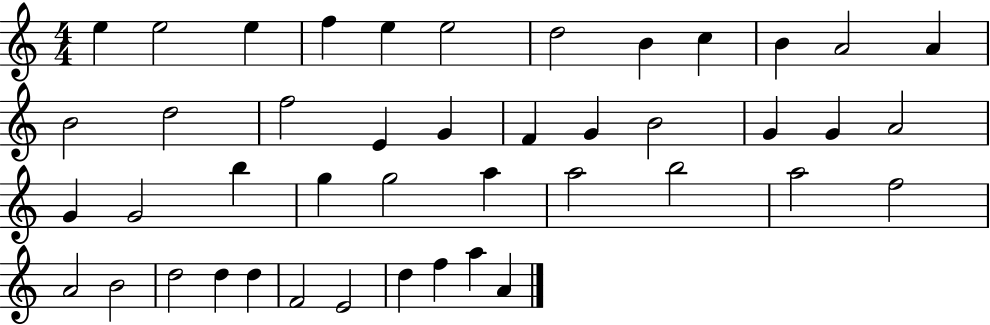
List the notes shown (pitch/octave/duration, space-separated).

E5/q E5/h E5/q F5/q E5/q E5/h D5/h B4/q C5/q B4/q A4/h A4/q B4/h D5/h F5/h E4/q G4/q F4/q G4/q B4/h G4/q G4/q A4/h G4/q G4/h B5/q G5/q G5/h A5/q A5/h B5/h A5/h F5/h A4/h B4/h D5/h D5/q D5/q F4/h E4/h D5/q F5/q A5/q A4/q